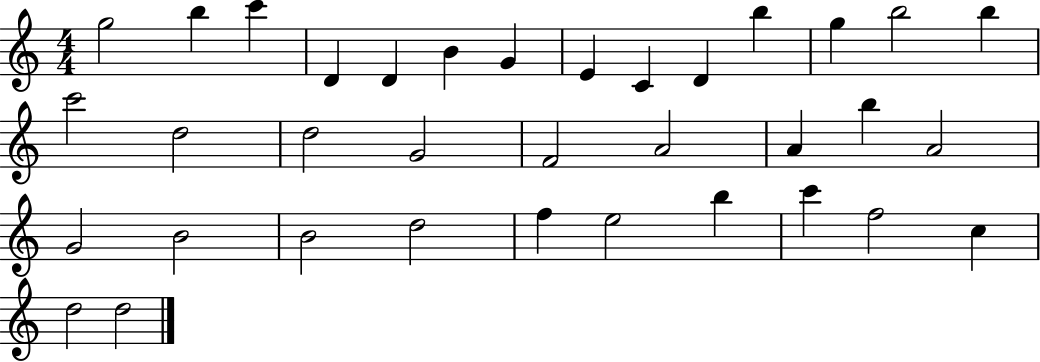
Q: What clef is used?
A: treble